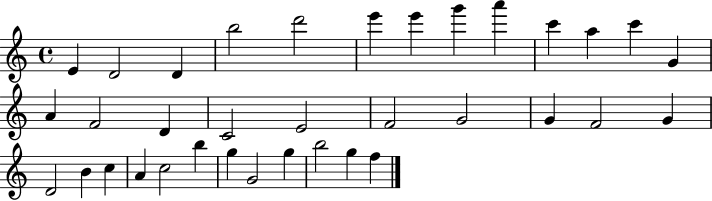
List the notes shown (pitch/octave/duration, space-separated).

E4/q D4/h D4/q B5/h D6/h E6/q E6/q G6/q A6/q C6/q A5/q C6/q G4/q A4/q F4/h D4/q C4/h E4/h F4/h G4/h G4/q F4/h G4/q D4/h B4/q C5/q A4/q C5/h B5/q G5/q G4/h G5/q B5/h G5/q F5/q